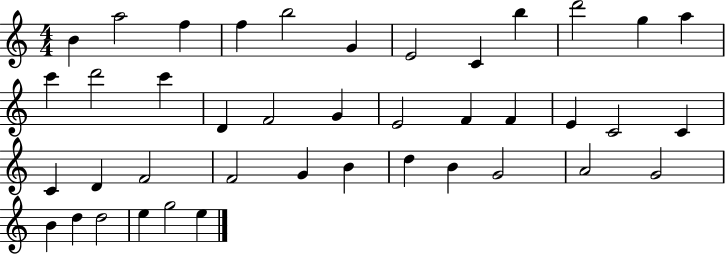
B4/q A5/h F5/q F5/q B5/h G4/q E4/h C4/q B5/q D6/h G5/q A5/q C6/q D6/h C6/q D4/q F4/h G4/q E4/h F4/q F4/q E4/q C4/h C4/q C4/q D4/q F4/h F4/h G4/q B4/q D5/q B4/q G4/h A4/h G4/h B4/q D5/q D5/h E5/q G5/h E5/q